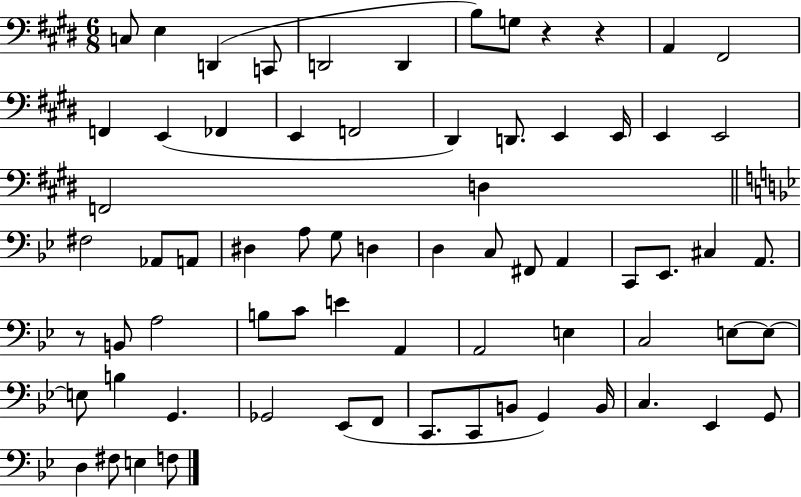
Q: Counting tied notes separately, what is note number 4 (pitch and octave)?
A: C2